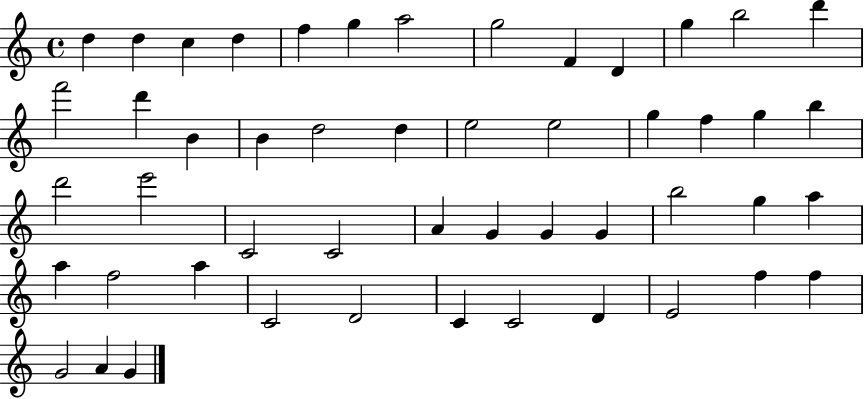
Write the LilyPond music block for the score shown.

{
  \clef treble
  \time 4/4
  \defaultTimeSignature
  \key c \major
  d''4 d''4 c''4 d''4 | f''4 g''4 a''2 | g''2 f'4 d'4 | g''4 b''2 d'''4 | \break f'''2 d'''4 b'4 | b'4 d''2 d''4 | e''2 e''2 | g''4 f''4 g''4 b''4 | \break d'''2 e'''2 | c'2 c'2 | a'4 g'4 g'4 g'4 | b''2 g''4 a''4 | \break a''4 f''2 a''4 | c'2 d'2 | c'4 c'2 d'4 | e'2 f''4 f''4 | \break g'2 a'4 g'4 | \bar "|."
}